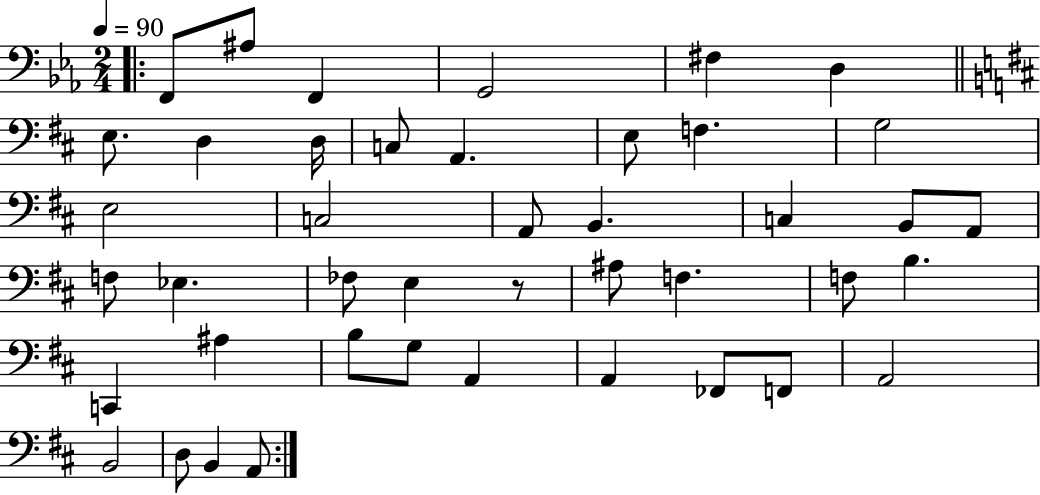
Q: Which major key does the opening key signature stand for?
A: Eb major